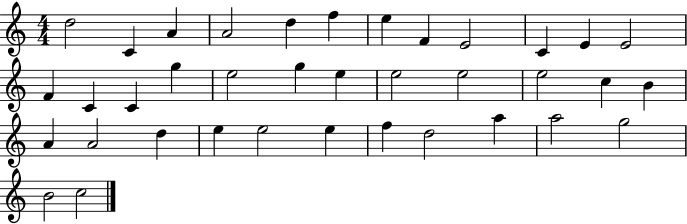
D5/h C4/q A4/q A4/h D5/q F5/q E5/q F4/q E4/h C4/q E4/q E4/h F4/q C4/q C4/q G5/q E5/h G5/q E5/q E5/h E5/h E5/h C5/q B4/q A4/q A4/h D5/q E5/q E5/h E5/q F5/q D5/h A5/q A5/h G5/h B4/h C5/h